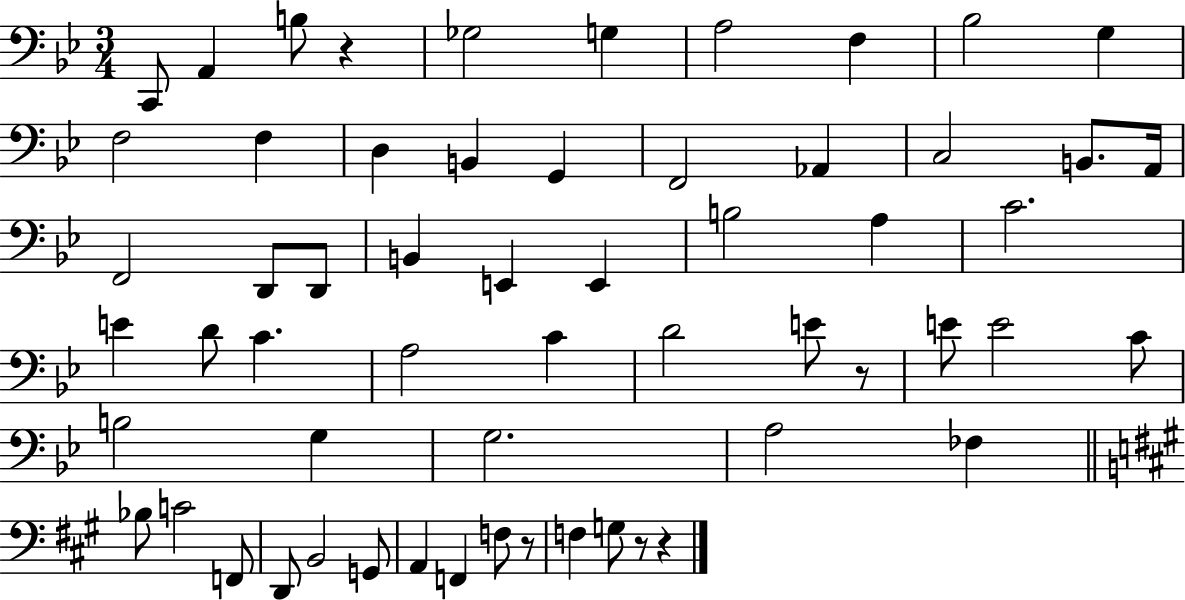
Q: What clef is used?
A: bass